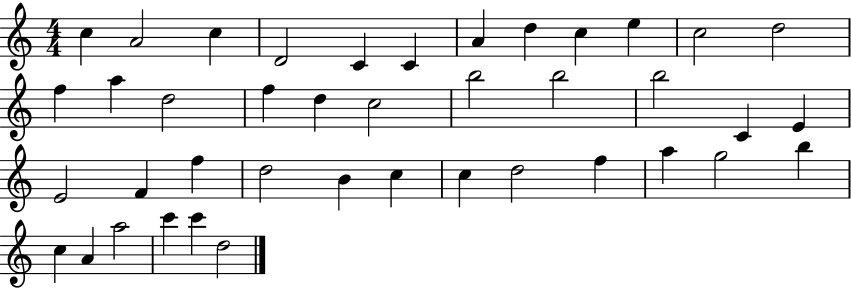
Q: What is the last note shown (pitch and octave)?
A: D5